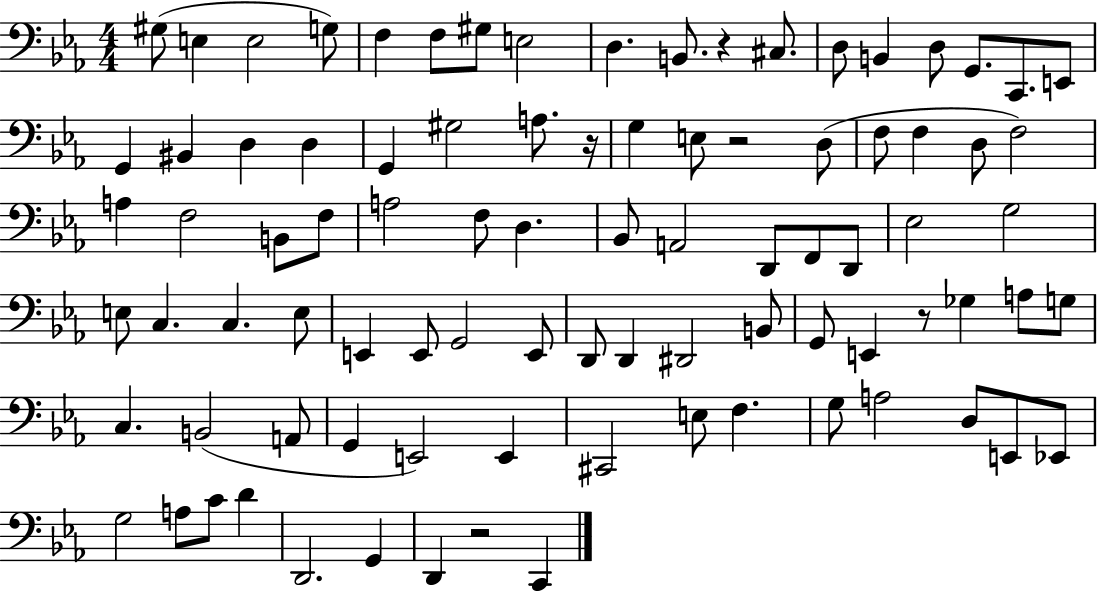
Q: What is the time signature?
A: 4/4